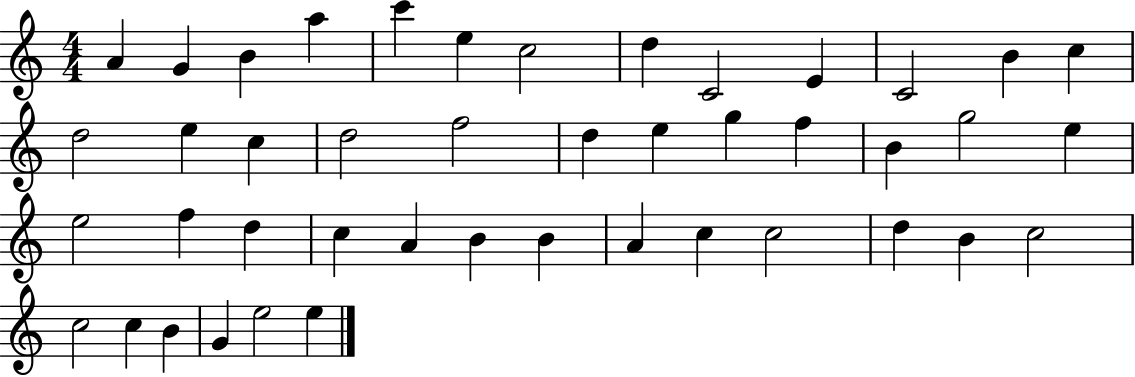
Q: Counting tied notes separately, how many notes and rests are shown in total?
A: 44